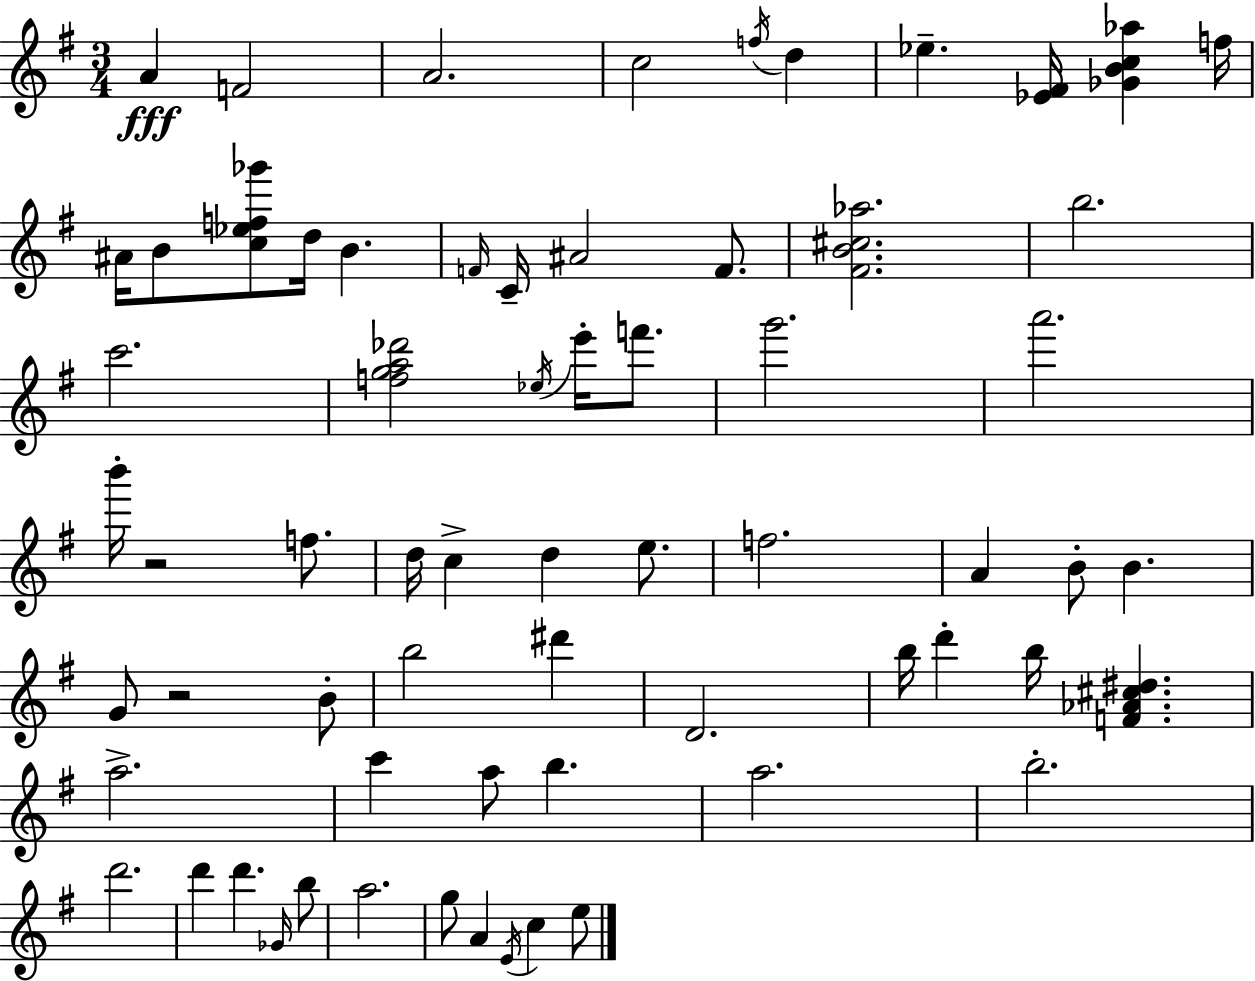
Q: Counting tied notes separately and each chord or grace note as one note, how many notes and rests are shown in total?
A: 66